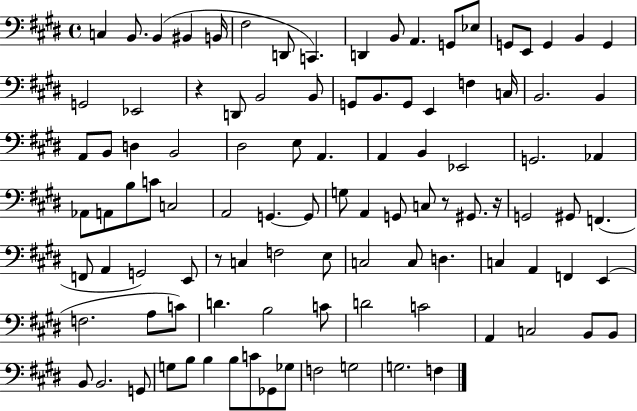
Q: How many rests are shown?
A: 4